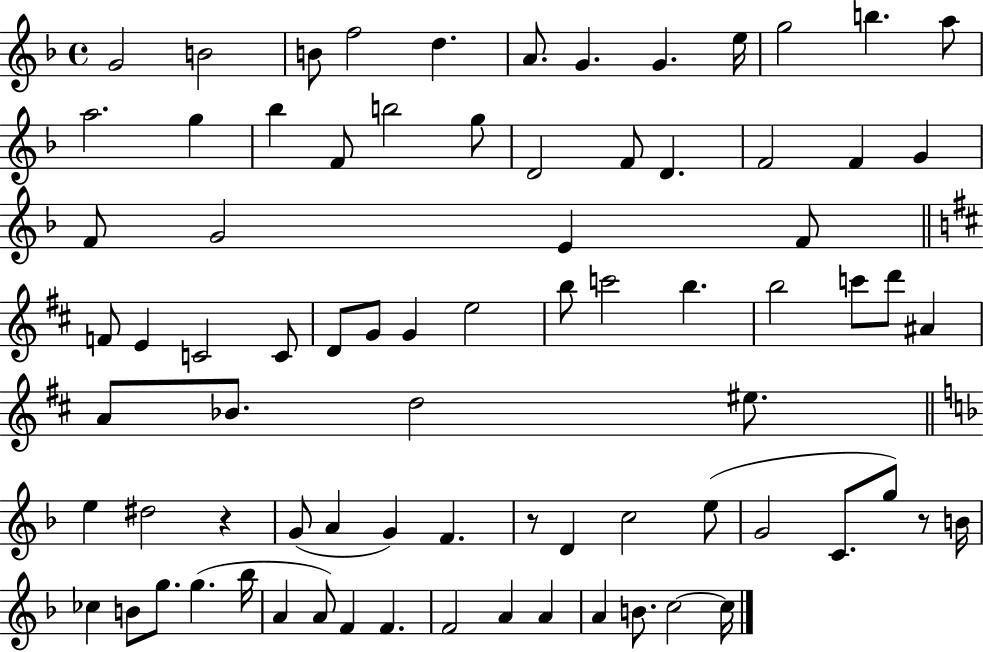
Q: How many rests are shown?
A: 3